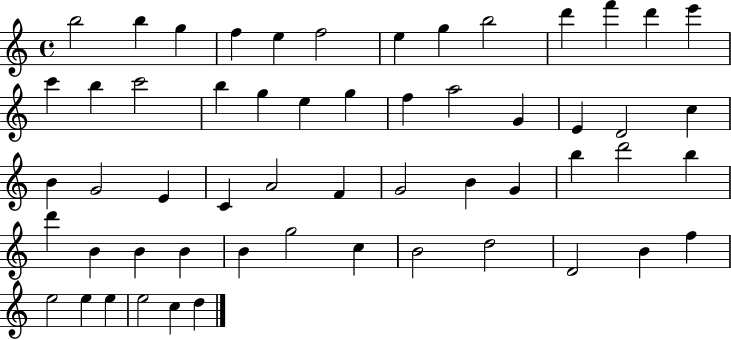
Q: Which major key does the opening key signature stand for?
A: C major